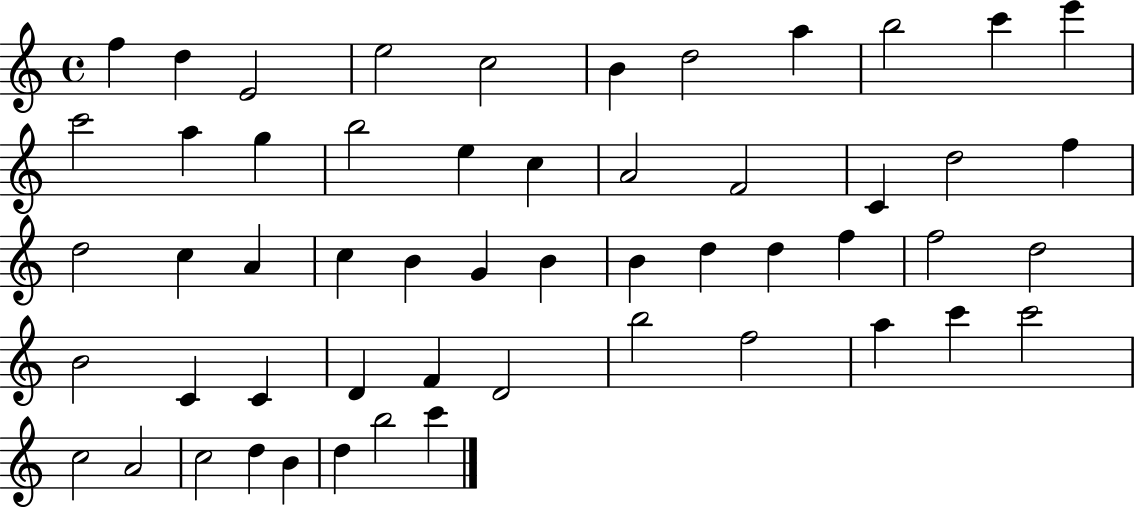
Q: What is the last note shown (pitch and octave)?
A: C6